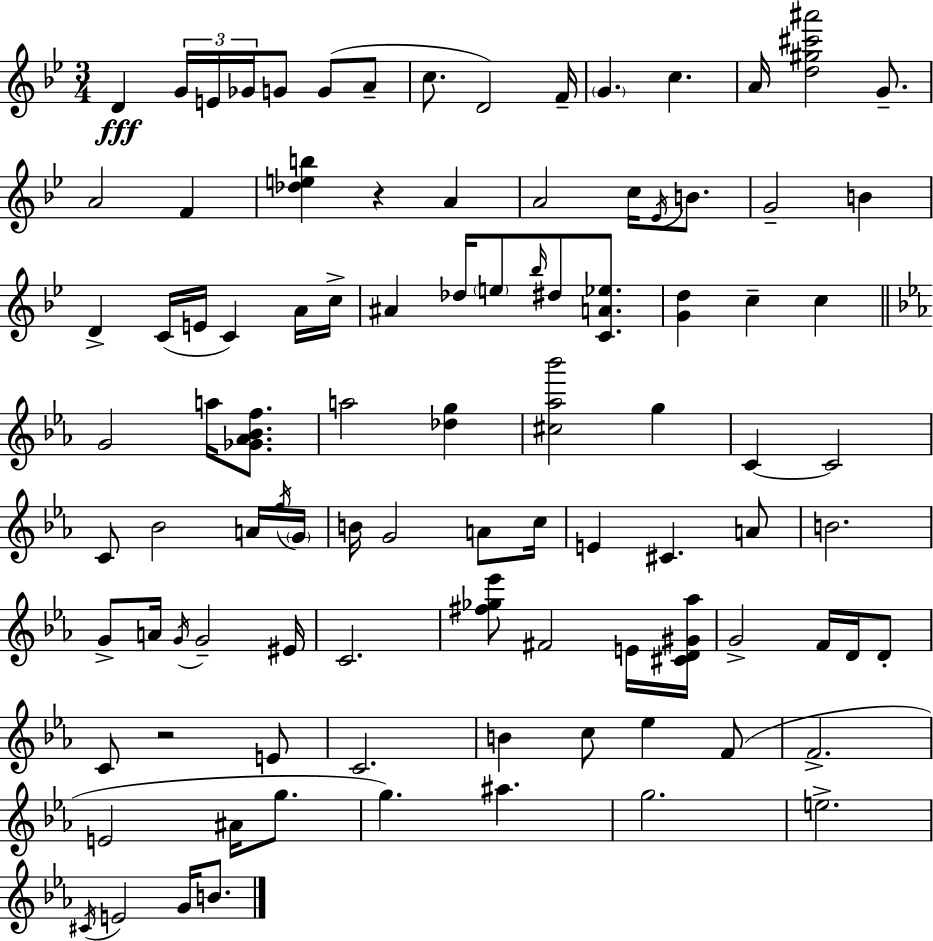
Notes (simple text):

D4/q 3(G4/s E4/s Gb4/s) G4/e G4/e A4/e C5/e. D4/h F4/s G4/q. C5/q. A4/s [D5,G#5,C#6,A#6]/h G4/e. A4/h F4/q [Db5,E5,B5]/q R/q A4/q A4/h C5/s {Eb4/s} B4/e. G4/h B4/q D4/q C4/s E4/s C4/q A4/s C5/s A#4/q Db5/s E5/e {Bb5/s} D#5/e [C4,A4,Eb5]/e. [G4,D5]/q C5/q C5/q G4/h A5/s [Gb4,Ab4,Bb4,F5]/e. A5/h [Db5,G5]/q [C#5,Ab5,Bb6]/h G5/q C4/q C4/h C4/e Bb4/h A4/s {F5/s} G4/s B4/s G4/h A4/e C5/s E4/q C#4/q. A4/e B4/h. G4/e A4/s {G4/s} G4/h E#4/s C4/h. [F#5,Gb5,Eb6]/e F#4/h E4/s [C#4,D4,G#4,Ab5]/s G4/h F4/s D4/s D4/e C4/e R/h E4/e C4/h. B4/q C5/e Eb5/q F4/e F4/h. E4/h A#4/s G5/e. G5/q. A#5/q. G5/h. E5/h. {C#4/s} E4/h G4/s B4/e.